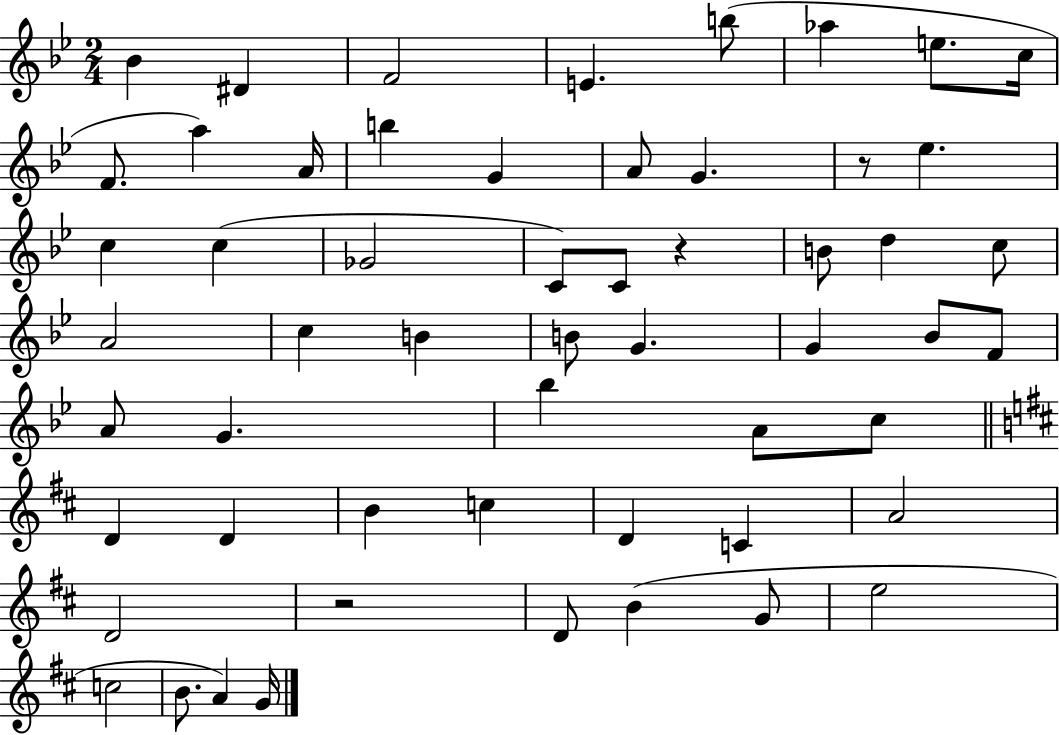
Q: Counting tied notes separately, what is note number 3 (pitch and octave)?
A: F4